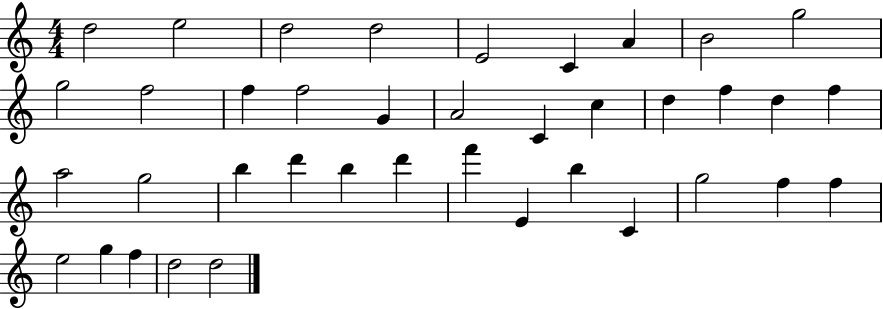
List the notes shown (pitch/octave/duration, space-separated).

D5/h E5/h D5/h D5/h E4/h C4/q A4/q B4/h G5/h G5/h F5/h F5/q F5/h G4/q A4/h C4/q C5/q D5/q F5/q D5/q F5/q A5/h G5/h B5/q D6/q B5/q D6/q F6/q E4/q B5/q C4/q G5/h F5/q F5/q E5/h G5/q F5/q D5/h D5/h